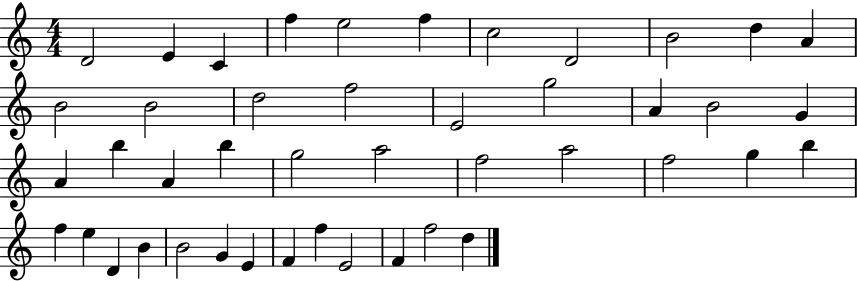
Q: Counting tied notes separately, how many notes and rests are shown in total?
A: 44